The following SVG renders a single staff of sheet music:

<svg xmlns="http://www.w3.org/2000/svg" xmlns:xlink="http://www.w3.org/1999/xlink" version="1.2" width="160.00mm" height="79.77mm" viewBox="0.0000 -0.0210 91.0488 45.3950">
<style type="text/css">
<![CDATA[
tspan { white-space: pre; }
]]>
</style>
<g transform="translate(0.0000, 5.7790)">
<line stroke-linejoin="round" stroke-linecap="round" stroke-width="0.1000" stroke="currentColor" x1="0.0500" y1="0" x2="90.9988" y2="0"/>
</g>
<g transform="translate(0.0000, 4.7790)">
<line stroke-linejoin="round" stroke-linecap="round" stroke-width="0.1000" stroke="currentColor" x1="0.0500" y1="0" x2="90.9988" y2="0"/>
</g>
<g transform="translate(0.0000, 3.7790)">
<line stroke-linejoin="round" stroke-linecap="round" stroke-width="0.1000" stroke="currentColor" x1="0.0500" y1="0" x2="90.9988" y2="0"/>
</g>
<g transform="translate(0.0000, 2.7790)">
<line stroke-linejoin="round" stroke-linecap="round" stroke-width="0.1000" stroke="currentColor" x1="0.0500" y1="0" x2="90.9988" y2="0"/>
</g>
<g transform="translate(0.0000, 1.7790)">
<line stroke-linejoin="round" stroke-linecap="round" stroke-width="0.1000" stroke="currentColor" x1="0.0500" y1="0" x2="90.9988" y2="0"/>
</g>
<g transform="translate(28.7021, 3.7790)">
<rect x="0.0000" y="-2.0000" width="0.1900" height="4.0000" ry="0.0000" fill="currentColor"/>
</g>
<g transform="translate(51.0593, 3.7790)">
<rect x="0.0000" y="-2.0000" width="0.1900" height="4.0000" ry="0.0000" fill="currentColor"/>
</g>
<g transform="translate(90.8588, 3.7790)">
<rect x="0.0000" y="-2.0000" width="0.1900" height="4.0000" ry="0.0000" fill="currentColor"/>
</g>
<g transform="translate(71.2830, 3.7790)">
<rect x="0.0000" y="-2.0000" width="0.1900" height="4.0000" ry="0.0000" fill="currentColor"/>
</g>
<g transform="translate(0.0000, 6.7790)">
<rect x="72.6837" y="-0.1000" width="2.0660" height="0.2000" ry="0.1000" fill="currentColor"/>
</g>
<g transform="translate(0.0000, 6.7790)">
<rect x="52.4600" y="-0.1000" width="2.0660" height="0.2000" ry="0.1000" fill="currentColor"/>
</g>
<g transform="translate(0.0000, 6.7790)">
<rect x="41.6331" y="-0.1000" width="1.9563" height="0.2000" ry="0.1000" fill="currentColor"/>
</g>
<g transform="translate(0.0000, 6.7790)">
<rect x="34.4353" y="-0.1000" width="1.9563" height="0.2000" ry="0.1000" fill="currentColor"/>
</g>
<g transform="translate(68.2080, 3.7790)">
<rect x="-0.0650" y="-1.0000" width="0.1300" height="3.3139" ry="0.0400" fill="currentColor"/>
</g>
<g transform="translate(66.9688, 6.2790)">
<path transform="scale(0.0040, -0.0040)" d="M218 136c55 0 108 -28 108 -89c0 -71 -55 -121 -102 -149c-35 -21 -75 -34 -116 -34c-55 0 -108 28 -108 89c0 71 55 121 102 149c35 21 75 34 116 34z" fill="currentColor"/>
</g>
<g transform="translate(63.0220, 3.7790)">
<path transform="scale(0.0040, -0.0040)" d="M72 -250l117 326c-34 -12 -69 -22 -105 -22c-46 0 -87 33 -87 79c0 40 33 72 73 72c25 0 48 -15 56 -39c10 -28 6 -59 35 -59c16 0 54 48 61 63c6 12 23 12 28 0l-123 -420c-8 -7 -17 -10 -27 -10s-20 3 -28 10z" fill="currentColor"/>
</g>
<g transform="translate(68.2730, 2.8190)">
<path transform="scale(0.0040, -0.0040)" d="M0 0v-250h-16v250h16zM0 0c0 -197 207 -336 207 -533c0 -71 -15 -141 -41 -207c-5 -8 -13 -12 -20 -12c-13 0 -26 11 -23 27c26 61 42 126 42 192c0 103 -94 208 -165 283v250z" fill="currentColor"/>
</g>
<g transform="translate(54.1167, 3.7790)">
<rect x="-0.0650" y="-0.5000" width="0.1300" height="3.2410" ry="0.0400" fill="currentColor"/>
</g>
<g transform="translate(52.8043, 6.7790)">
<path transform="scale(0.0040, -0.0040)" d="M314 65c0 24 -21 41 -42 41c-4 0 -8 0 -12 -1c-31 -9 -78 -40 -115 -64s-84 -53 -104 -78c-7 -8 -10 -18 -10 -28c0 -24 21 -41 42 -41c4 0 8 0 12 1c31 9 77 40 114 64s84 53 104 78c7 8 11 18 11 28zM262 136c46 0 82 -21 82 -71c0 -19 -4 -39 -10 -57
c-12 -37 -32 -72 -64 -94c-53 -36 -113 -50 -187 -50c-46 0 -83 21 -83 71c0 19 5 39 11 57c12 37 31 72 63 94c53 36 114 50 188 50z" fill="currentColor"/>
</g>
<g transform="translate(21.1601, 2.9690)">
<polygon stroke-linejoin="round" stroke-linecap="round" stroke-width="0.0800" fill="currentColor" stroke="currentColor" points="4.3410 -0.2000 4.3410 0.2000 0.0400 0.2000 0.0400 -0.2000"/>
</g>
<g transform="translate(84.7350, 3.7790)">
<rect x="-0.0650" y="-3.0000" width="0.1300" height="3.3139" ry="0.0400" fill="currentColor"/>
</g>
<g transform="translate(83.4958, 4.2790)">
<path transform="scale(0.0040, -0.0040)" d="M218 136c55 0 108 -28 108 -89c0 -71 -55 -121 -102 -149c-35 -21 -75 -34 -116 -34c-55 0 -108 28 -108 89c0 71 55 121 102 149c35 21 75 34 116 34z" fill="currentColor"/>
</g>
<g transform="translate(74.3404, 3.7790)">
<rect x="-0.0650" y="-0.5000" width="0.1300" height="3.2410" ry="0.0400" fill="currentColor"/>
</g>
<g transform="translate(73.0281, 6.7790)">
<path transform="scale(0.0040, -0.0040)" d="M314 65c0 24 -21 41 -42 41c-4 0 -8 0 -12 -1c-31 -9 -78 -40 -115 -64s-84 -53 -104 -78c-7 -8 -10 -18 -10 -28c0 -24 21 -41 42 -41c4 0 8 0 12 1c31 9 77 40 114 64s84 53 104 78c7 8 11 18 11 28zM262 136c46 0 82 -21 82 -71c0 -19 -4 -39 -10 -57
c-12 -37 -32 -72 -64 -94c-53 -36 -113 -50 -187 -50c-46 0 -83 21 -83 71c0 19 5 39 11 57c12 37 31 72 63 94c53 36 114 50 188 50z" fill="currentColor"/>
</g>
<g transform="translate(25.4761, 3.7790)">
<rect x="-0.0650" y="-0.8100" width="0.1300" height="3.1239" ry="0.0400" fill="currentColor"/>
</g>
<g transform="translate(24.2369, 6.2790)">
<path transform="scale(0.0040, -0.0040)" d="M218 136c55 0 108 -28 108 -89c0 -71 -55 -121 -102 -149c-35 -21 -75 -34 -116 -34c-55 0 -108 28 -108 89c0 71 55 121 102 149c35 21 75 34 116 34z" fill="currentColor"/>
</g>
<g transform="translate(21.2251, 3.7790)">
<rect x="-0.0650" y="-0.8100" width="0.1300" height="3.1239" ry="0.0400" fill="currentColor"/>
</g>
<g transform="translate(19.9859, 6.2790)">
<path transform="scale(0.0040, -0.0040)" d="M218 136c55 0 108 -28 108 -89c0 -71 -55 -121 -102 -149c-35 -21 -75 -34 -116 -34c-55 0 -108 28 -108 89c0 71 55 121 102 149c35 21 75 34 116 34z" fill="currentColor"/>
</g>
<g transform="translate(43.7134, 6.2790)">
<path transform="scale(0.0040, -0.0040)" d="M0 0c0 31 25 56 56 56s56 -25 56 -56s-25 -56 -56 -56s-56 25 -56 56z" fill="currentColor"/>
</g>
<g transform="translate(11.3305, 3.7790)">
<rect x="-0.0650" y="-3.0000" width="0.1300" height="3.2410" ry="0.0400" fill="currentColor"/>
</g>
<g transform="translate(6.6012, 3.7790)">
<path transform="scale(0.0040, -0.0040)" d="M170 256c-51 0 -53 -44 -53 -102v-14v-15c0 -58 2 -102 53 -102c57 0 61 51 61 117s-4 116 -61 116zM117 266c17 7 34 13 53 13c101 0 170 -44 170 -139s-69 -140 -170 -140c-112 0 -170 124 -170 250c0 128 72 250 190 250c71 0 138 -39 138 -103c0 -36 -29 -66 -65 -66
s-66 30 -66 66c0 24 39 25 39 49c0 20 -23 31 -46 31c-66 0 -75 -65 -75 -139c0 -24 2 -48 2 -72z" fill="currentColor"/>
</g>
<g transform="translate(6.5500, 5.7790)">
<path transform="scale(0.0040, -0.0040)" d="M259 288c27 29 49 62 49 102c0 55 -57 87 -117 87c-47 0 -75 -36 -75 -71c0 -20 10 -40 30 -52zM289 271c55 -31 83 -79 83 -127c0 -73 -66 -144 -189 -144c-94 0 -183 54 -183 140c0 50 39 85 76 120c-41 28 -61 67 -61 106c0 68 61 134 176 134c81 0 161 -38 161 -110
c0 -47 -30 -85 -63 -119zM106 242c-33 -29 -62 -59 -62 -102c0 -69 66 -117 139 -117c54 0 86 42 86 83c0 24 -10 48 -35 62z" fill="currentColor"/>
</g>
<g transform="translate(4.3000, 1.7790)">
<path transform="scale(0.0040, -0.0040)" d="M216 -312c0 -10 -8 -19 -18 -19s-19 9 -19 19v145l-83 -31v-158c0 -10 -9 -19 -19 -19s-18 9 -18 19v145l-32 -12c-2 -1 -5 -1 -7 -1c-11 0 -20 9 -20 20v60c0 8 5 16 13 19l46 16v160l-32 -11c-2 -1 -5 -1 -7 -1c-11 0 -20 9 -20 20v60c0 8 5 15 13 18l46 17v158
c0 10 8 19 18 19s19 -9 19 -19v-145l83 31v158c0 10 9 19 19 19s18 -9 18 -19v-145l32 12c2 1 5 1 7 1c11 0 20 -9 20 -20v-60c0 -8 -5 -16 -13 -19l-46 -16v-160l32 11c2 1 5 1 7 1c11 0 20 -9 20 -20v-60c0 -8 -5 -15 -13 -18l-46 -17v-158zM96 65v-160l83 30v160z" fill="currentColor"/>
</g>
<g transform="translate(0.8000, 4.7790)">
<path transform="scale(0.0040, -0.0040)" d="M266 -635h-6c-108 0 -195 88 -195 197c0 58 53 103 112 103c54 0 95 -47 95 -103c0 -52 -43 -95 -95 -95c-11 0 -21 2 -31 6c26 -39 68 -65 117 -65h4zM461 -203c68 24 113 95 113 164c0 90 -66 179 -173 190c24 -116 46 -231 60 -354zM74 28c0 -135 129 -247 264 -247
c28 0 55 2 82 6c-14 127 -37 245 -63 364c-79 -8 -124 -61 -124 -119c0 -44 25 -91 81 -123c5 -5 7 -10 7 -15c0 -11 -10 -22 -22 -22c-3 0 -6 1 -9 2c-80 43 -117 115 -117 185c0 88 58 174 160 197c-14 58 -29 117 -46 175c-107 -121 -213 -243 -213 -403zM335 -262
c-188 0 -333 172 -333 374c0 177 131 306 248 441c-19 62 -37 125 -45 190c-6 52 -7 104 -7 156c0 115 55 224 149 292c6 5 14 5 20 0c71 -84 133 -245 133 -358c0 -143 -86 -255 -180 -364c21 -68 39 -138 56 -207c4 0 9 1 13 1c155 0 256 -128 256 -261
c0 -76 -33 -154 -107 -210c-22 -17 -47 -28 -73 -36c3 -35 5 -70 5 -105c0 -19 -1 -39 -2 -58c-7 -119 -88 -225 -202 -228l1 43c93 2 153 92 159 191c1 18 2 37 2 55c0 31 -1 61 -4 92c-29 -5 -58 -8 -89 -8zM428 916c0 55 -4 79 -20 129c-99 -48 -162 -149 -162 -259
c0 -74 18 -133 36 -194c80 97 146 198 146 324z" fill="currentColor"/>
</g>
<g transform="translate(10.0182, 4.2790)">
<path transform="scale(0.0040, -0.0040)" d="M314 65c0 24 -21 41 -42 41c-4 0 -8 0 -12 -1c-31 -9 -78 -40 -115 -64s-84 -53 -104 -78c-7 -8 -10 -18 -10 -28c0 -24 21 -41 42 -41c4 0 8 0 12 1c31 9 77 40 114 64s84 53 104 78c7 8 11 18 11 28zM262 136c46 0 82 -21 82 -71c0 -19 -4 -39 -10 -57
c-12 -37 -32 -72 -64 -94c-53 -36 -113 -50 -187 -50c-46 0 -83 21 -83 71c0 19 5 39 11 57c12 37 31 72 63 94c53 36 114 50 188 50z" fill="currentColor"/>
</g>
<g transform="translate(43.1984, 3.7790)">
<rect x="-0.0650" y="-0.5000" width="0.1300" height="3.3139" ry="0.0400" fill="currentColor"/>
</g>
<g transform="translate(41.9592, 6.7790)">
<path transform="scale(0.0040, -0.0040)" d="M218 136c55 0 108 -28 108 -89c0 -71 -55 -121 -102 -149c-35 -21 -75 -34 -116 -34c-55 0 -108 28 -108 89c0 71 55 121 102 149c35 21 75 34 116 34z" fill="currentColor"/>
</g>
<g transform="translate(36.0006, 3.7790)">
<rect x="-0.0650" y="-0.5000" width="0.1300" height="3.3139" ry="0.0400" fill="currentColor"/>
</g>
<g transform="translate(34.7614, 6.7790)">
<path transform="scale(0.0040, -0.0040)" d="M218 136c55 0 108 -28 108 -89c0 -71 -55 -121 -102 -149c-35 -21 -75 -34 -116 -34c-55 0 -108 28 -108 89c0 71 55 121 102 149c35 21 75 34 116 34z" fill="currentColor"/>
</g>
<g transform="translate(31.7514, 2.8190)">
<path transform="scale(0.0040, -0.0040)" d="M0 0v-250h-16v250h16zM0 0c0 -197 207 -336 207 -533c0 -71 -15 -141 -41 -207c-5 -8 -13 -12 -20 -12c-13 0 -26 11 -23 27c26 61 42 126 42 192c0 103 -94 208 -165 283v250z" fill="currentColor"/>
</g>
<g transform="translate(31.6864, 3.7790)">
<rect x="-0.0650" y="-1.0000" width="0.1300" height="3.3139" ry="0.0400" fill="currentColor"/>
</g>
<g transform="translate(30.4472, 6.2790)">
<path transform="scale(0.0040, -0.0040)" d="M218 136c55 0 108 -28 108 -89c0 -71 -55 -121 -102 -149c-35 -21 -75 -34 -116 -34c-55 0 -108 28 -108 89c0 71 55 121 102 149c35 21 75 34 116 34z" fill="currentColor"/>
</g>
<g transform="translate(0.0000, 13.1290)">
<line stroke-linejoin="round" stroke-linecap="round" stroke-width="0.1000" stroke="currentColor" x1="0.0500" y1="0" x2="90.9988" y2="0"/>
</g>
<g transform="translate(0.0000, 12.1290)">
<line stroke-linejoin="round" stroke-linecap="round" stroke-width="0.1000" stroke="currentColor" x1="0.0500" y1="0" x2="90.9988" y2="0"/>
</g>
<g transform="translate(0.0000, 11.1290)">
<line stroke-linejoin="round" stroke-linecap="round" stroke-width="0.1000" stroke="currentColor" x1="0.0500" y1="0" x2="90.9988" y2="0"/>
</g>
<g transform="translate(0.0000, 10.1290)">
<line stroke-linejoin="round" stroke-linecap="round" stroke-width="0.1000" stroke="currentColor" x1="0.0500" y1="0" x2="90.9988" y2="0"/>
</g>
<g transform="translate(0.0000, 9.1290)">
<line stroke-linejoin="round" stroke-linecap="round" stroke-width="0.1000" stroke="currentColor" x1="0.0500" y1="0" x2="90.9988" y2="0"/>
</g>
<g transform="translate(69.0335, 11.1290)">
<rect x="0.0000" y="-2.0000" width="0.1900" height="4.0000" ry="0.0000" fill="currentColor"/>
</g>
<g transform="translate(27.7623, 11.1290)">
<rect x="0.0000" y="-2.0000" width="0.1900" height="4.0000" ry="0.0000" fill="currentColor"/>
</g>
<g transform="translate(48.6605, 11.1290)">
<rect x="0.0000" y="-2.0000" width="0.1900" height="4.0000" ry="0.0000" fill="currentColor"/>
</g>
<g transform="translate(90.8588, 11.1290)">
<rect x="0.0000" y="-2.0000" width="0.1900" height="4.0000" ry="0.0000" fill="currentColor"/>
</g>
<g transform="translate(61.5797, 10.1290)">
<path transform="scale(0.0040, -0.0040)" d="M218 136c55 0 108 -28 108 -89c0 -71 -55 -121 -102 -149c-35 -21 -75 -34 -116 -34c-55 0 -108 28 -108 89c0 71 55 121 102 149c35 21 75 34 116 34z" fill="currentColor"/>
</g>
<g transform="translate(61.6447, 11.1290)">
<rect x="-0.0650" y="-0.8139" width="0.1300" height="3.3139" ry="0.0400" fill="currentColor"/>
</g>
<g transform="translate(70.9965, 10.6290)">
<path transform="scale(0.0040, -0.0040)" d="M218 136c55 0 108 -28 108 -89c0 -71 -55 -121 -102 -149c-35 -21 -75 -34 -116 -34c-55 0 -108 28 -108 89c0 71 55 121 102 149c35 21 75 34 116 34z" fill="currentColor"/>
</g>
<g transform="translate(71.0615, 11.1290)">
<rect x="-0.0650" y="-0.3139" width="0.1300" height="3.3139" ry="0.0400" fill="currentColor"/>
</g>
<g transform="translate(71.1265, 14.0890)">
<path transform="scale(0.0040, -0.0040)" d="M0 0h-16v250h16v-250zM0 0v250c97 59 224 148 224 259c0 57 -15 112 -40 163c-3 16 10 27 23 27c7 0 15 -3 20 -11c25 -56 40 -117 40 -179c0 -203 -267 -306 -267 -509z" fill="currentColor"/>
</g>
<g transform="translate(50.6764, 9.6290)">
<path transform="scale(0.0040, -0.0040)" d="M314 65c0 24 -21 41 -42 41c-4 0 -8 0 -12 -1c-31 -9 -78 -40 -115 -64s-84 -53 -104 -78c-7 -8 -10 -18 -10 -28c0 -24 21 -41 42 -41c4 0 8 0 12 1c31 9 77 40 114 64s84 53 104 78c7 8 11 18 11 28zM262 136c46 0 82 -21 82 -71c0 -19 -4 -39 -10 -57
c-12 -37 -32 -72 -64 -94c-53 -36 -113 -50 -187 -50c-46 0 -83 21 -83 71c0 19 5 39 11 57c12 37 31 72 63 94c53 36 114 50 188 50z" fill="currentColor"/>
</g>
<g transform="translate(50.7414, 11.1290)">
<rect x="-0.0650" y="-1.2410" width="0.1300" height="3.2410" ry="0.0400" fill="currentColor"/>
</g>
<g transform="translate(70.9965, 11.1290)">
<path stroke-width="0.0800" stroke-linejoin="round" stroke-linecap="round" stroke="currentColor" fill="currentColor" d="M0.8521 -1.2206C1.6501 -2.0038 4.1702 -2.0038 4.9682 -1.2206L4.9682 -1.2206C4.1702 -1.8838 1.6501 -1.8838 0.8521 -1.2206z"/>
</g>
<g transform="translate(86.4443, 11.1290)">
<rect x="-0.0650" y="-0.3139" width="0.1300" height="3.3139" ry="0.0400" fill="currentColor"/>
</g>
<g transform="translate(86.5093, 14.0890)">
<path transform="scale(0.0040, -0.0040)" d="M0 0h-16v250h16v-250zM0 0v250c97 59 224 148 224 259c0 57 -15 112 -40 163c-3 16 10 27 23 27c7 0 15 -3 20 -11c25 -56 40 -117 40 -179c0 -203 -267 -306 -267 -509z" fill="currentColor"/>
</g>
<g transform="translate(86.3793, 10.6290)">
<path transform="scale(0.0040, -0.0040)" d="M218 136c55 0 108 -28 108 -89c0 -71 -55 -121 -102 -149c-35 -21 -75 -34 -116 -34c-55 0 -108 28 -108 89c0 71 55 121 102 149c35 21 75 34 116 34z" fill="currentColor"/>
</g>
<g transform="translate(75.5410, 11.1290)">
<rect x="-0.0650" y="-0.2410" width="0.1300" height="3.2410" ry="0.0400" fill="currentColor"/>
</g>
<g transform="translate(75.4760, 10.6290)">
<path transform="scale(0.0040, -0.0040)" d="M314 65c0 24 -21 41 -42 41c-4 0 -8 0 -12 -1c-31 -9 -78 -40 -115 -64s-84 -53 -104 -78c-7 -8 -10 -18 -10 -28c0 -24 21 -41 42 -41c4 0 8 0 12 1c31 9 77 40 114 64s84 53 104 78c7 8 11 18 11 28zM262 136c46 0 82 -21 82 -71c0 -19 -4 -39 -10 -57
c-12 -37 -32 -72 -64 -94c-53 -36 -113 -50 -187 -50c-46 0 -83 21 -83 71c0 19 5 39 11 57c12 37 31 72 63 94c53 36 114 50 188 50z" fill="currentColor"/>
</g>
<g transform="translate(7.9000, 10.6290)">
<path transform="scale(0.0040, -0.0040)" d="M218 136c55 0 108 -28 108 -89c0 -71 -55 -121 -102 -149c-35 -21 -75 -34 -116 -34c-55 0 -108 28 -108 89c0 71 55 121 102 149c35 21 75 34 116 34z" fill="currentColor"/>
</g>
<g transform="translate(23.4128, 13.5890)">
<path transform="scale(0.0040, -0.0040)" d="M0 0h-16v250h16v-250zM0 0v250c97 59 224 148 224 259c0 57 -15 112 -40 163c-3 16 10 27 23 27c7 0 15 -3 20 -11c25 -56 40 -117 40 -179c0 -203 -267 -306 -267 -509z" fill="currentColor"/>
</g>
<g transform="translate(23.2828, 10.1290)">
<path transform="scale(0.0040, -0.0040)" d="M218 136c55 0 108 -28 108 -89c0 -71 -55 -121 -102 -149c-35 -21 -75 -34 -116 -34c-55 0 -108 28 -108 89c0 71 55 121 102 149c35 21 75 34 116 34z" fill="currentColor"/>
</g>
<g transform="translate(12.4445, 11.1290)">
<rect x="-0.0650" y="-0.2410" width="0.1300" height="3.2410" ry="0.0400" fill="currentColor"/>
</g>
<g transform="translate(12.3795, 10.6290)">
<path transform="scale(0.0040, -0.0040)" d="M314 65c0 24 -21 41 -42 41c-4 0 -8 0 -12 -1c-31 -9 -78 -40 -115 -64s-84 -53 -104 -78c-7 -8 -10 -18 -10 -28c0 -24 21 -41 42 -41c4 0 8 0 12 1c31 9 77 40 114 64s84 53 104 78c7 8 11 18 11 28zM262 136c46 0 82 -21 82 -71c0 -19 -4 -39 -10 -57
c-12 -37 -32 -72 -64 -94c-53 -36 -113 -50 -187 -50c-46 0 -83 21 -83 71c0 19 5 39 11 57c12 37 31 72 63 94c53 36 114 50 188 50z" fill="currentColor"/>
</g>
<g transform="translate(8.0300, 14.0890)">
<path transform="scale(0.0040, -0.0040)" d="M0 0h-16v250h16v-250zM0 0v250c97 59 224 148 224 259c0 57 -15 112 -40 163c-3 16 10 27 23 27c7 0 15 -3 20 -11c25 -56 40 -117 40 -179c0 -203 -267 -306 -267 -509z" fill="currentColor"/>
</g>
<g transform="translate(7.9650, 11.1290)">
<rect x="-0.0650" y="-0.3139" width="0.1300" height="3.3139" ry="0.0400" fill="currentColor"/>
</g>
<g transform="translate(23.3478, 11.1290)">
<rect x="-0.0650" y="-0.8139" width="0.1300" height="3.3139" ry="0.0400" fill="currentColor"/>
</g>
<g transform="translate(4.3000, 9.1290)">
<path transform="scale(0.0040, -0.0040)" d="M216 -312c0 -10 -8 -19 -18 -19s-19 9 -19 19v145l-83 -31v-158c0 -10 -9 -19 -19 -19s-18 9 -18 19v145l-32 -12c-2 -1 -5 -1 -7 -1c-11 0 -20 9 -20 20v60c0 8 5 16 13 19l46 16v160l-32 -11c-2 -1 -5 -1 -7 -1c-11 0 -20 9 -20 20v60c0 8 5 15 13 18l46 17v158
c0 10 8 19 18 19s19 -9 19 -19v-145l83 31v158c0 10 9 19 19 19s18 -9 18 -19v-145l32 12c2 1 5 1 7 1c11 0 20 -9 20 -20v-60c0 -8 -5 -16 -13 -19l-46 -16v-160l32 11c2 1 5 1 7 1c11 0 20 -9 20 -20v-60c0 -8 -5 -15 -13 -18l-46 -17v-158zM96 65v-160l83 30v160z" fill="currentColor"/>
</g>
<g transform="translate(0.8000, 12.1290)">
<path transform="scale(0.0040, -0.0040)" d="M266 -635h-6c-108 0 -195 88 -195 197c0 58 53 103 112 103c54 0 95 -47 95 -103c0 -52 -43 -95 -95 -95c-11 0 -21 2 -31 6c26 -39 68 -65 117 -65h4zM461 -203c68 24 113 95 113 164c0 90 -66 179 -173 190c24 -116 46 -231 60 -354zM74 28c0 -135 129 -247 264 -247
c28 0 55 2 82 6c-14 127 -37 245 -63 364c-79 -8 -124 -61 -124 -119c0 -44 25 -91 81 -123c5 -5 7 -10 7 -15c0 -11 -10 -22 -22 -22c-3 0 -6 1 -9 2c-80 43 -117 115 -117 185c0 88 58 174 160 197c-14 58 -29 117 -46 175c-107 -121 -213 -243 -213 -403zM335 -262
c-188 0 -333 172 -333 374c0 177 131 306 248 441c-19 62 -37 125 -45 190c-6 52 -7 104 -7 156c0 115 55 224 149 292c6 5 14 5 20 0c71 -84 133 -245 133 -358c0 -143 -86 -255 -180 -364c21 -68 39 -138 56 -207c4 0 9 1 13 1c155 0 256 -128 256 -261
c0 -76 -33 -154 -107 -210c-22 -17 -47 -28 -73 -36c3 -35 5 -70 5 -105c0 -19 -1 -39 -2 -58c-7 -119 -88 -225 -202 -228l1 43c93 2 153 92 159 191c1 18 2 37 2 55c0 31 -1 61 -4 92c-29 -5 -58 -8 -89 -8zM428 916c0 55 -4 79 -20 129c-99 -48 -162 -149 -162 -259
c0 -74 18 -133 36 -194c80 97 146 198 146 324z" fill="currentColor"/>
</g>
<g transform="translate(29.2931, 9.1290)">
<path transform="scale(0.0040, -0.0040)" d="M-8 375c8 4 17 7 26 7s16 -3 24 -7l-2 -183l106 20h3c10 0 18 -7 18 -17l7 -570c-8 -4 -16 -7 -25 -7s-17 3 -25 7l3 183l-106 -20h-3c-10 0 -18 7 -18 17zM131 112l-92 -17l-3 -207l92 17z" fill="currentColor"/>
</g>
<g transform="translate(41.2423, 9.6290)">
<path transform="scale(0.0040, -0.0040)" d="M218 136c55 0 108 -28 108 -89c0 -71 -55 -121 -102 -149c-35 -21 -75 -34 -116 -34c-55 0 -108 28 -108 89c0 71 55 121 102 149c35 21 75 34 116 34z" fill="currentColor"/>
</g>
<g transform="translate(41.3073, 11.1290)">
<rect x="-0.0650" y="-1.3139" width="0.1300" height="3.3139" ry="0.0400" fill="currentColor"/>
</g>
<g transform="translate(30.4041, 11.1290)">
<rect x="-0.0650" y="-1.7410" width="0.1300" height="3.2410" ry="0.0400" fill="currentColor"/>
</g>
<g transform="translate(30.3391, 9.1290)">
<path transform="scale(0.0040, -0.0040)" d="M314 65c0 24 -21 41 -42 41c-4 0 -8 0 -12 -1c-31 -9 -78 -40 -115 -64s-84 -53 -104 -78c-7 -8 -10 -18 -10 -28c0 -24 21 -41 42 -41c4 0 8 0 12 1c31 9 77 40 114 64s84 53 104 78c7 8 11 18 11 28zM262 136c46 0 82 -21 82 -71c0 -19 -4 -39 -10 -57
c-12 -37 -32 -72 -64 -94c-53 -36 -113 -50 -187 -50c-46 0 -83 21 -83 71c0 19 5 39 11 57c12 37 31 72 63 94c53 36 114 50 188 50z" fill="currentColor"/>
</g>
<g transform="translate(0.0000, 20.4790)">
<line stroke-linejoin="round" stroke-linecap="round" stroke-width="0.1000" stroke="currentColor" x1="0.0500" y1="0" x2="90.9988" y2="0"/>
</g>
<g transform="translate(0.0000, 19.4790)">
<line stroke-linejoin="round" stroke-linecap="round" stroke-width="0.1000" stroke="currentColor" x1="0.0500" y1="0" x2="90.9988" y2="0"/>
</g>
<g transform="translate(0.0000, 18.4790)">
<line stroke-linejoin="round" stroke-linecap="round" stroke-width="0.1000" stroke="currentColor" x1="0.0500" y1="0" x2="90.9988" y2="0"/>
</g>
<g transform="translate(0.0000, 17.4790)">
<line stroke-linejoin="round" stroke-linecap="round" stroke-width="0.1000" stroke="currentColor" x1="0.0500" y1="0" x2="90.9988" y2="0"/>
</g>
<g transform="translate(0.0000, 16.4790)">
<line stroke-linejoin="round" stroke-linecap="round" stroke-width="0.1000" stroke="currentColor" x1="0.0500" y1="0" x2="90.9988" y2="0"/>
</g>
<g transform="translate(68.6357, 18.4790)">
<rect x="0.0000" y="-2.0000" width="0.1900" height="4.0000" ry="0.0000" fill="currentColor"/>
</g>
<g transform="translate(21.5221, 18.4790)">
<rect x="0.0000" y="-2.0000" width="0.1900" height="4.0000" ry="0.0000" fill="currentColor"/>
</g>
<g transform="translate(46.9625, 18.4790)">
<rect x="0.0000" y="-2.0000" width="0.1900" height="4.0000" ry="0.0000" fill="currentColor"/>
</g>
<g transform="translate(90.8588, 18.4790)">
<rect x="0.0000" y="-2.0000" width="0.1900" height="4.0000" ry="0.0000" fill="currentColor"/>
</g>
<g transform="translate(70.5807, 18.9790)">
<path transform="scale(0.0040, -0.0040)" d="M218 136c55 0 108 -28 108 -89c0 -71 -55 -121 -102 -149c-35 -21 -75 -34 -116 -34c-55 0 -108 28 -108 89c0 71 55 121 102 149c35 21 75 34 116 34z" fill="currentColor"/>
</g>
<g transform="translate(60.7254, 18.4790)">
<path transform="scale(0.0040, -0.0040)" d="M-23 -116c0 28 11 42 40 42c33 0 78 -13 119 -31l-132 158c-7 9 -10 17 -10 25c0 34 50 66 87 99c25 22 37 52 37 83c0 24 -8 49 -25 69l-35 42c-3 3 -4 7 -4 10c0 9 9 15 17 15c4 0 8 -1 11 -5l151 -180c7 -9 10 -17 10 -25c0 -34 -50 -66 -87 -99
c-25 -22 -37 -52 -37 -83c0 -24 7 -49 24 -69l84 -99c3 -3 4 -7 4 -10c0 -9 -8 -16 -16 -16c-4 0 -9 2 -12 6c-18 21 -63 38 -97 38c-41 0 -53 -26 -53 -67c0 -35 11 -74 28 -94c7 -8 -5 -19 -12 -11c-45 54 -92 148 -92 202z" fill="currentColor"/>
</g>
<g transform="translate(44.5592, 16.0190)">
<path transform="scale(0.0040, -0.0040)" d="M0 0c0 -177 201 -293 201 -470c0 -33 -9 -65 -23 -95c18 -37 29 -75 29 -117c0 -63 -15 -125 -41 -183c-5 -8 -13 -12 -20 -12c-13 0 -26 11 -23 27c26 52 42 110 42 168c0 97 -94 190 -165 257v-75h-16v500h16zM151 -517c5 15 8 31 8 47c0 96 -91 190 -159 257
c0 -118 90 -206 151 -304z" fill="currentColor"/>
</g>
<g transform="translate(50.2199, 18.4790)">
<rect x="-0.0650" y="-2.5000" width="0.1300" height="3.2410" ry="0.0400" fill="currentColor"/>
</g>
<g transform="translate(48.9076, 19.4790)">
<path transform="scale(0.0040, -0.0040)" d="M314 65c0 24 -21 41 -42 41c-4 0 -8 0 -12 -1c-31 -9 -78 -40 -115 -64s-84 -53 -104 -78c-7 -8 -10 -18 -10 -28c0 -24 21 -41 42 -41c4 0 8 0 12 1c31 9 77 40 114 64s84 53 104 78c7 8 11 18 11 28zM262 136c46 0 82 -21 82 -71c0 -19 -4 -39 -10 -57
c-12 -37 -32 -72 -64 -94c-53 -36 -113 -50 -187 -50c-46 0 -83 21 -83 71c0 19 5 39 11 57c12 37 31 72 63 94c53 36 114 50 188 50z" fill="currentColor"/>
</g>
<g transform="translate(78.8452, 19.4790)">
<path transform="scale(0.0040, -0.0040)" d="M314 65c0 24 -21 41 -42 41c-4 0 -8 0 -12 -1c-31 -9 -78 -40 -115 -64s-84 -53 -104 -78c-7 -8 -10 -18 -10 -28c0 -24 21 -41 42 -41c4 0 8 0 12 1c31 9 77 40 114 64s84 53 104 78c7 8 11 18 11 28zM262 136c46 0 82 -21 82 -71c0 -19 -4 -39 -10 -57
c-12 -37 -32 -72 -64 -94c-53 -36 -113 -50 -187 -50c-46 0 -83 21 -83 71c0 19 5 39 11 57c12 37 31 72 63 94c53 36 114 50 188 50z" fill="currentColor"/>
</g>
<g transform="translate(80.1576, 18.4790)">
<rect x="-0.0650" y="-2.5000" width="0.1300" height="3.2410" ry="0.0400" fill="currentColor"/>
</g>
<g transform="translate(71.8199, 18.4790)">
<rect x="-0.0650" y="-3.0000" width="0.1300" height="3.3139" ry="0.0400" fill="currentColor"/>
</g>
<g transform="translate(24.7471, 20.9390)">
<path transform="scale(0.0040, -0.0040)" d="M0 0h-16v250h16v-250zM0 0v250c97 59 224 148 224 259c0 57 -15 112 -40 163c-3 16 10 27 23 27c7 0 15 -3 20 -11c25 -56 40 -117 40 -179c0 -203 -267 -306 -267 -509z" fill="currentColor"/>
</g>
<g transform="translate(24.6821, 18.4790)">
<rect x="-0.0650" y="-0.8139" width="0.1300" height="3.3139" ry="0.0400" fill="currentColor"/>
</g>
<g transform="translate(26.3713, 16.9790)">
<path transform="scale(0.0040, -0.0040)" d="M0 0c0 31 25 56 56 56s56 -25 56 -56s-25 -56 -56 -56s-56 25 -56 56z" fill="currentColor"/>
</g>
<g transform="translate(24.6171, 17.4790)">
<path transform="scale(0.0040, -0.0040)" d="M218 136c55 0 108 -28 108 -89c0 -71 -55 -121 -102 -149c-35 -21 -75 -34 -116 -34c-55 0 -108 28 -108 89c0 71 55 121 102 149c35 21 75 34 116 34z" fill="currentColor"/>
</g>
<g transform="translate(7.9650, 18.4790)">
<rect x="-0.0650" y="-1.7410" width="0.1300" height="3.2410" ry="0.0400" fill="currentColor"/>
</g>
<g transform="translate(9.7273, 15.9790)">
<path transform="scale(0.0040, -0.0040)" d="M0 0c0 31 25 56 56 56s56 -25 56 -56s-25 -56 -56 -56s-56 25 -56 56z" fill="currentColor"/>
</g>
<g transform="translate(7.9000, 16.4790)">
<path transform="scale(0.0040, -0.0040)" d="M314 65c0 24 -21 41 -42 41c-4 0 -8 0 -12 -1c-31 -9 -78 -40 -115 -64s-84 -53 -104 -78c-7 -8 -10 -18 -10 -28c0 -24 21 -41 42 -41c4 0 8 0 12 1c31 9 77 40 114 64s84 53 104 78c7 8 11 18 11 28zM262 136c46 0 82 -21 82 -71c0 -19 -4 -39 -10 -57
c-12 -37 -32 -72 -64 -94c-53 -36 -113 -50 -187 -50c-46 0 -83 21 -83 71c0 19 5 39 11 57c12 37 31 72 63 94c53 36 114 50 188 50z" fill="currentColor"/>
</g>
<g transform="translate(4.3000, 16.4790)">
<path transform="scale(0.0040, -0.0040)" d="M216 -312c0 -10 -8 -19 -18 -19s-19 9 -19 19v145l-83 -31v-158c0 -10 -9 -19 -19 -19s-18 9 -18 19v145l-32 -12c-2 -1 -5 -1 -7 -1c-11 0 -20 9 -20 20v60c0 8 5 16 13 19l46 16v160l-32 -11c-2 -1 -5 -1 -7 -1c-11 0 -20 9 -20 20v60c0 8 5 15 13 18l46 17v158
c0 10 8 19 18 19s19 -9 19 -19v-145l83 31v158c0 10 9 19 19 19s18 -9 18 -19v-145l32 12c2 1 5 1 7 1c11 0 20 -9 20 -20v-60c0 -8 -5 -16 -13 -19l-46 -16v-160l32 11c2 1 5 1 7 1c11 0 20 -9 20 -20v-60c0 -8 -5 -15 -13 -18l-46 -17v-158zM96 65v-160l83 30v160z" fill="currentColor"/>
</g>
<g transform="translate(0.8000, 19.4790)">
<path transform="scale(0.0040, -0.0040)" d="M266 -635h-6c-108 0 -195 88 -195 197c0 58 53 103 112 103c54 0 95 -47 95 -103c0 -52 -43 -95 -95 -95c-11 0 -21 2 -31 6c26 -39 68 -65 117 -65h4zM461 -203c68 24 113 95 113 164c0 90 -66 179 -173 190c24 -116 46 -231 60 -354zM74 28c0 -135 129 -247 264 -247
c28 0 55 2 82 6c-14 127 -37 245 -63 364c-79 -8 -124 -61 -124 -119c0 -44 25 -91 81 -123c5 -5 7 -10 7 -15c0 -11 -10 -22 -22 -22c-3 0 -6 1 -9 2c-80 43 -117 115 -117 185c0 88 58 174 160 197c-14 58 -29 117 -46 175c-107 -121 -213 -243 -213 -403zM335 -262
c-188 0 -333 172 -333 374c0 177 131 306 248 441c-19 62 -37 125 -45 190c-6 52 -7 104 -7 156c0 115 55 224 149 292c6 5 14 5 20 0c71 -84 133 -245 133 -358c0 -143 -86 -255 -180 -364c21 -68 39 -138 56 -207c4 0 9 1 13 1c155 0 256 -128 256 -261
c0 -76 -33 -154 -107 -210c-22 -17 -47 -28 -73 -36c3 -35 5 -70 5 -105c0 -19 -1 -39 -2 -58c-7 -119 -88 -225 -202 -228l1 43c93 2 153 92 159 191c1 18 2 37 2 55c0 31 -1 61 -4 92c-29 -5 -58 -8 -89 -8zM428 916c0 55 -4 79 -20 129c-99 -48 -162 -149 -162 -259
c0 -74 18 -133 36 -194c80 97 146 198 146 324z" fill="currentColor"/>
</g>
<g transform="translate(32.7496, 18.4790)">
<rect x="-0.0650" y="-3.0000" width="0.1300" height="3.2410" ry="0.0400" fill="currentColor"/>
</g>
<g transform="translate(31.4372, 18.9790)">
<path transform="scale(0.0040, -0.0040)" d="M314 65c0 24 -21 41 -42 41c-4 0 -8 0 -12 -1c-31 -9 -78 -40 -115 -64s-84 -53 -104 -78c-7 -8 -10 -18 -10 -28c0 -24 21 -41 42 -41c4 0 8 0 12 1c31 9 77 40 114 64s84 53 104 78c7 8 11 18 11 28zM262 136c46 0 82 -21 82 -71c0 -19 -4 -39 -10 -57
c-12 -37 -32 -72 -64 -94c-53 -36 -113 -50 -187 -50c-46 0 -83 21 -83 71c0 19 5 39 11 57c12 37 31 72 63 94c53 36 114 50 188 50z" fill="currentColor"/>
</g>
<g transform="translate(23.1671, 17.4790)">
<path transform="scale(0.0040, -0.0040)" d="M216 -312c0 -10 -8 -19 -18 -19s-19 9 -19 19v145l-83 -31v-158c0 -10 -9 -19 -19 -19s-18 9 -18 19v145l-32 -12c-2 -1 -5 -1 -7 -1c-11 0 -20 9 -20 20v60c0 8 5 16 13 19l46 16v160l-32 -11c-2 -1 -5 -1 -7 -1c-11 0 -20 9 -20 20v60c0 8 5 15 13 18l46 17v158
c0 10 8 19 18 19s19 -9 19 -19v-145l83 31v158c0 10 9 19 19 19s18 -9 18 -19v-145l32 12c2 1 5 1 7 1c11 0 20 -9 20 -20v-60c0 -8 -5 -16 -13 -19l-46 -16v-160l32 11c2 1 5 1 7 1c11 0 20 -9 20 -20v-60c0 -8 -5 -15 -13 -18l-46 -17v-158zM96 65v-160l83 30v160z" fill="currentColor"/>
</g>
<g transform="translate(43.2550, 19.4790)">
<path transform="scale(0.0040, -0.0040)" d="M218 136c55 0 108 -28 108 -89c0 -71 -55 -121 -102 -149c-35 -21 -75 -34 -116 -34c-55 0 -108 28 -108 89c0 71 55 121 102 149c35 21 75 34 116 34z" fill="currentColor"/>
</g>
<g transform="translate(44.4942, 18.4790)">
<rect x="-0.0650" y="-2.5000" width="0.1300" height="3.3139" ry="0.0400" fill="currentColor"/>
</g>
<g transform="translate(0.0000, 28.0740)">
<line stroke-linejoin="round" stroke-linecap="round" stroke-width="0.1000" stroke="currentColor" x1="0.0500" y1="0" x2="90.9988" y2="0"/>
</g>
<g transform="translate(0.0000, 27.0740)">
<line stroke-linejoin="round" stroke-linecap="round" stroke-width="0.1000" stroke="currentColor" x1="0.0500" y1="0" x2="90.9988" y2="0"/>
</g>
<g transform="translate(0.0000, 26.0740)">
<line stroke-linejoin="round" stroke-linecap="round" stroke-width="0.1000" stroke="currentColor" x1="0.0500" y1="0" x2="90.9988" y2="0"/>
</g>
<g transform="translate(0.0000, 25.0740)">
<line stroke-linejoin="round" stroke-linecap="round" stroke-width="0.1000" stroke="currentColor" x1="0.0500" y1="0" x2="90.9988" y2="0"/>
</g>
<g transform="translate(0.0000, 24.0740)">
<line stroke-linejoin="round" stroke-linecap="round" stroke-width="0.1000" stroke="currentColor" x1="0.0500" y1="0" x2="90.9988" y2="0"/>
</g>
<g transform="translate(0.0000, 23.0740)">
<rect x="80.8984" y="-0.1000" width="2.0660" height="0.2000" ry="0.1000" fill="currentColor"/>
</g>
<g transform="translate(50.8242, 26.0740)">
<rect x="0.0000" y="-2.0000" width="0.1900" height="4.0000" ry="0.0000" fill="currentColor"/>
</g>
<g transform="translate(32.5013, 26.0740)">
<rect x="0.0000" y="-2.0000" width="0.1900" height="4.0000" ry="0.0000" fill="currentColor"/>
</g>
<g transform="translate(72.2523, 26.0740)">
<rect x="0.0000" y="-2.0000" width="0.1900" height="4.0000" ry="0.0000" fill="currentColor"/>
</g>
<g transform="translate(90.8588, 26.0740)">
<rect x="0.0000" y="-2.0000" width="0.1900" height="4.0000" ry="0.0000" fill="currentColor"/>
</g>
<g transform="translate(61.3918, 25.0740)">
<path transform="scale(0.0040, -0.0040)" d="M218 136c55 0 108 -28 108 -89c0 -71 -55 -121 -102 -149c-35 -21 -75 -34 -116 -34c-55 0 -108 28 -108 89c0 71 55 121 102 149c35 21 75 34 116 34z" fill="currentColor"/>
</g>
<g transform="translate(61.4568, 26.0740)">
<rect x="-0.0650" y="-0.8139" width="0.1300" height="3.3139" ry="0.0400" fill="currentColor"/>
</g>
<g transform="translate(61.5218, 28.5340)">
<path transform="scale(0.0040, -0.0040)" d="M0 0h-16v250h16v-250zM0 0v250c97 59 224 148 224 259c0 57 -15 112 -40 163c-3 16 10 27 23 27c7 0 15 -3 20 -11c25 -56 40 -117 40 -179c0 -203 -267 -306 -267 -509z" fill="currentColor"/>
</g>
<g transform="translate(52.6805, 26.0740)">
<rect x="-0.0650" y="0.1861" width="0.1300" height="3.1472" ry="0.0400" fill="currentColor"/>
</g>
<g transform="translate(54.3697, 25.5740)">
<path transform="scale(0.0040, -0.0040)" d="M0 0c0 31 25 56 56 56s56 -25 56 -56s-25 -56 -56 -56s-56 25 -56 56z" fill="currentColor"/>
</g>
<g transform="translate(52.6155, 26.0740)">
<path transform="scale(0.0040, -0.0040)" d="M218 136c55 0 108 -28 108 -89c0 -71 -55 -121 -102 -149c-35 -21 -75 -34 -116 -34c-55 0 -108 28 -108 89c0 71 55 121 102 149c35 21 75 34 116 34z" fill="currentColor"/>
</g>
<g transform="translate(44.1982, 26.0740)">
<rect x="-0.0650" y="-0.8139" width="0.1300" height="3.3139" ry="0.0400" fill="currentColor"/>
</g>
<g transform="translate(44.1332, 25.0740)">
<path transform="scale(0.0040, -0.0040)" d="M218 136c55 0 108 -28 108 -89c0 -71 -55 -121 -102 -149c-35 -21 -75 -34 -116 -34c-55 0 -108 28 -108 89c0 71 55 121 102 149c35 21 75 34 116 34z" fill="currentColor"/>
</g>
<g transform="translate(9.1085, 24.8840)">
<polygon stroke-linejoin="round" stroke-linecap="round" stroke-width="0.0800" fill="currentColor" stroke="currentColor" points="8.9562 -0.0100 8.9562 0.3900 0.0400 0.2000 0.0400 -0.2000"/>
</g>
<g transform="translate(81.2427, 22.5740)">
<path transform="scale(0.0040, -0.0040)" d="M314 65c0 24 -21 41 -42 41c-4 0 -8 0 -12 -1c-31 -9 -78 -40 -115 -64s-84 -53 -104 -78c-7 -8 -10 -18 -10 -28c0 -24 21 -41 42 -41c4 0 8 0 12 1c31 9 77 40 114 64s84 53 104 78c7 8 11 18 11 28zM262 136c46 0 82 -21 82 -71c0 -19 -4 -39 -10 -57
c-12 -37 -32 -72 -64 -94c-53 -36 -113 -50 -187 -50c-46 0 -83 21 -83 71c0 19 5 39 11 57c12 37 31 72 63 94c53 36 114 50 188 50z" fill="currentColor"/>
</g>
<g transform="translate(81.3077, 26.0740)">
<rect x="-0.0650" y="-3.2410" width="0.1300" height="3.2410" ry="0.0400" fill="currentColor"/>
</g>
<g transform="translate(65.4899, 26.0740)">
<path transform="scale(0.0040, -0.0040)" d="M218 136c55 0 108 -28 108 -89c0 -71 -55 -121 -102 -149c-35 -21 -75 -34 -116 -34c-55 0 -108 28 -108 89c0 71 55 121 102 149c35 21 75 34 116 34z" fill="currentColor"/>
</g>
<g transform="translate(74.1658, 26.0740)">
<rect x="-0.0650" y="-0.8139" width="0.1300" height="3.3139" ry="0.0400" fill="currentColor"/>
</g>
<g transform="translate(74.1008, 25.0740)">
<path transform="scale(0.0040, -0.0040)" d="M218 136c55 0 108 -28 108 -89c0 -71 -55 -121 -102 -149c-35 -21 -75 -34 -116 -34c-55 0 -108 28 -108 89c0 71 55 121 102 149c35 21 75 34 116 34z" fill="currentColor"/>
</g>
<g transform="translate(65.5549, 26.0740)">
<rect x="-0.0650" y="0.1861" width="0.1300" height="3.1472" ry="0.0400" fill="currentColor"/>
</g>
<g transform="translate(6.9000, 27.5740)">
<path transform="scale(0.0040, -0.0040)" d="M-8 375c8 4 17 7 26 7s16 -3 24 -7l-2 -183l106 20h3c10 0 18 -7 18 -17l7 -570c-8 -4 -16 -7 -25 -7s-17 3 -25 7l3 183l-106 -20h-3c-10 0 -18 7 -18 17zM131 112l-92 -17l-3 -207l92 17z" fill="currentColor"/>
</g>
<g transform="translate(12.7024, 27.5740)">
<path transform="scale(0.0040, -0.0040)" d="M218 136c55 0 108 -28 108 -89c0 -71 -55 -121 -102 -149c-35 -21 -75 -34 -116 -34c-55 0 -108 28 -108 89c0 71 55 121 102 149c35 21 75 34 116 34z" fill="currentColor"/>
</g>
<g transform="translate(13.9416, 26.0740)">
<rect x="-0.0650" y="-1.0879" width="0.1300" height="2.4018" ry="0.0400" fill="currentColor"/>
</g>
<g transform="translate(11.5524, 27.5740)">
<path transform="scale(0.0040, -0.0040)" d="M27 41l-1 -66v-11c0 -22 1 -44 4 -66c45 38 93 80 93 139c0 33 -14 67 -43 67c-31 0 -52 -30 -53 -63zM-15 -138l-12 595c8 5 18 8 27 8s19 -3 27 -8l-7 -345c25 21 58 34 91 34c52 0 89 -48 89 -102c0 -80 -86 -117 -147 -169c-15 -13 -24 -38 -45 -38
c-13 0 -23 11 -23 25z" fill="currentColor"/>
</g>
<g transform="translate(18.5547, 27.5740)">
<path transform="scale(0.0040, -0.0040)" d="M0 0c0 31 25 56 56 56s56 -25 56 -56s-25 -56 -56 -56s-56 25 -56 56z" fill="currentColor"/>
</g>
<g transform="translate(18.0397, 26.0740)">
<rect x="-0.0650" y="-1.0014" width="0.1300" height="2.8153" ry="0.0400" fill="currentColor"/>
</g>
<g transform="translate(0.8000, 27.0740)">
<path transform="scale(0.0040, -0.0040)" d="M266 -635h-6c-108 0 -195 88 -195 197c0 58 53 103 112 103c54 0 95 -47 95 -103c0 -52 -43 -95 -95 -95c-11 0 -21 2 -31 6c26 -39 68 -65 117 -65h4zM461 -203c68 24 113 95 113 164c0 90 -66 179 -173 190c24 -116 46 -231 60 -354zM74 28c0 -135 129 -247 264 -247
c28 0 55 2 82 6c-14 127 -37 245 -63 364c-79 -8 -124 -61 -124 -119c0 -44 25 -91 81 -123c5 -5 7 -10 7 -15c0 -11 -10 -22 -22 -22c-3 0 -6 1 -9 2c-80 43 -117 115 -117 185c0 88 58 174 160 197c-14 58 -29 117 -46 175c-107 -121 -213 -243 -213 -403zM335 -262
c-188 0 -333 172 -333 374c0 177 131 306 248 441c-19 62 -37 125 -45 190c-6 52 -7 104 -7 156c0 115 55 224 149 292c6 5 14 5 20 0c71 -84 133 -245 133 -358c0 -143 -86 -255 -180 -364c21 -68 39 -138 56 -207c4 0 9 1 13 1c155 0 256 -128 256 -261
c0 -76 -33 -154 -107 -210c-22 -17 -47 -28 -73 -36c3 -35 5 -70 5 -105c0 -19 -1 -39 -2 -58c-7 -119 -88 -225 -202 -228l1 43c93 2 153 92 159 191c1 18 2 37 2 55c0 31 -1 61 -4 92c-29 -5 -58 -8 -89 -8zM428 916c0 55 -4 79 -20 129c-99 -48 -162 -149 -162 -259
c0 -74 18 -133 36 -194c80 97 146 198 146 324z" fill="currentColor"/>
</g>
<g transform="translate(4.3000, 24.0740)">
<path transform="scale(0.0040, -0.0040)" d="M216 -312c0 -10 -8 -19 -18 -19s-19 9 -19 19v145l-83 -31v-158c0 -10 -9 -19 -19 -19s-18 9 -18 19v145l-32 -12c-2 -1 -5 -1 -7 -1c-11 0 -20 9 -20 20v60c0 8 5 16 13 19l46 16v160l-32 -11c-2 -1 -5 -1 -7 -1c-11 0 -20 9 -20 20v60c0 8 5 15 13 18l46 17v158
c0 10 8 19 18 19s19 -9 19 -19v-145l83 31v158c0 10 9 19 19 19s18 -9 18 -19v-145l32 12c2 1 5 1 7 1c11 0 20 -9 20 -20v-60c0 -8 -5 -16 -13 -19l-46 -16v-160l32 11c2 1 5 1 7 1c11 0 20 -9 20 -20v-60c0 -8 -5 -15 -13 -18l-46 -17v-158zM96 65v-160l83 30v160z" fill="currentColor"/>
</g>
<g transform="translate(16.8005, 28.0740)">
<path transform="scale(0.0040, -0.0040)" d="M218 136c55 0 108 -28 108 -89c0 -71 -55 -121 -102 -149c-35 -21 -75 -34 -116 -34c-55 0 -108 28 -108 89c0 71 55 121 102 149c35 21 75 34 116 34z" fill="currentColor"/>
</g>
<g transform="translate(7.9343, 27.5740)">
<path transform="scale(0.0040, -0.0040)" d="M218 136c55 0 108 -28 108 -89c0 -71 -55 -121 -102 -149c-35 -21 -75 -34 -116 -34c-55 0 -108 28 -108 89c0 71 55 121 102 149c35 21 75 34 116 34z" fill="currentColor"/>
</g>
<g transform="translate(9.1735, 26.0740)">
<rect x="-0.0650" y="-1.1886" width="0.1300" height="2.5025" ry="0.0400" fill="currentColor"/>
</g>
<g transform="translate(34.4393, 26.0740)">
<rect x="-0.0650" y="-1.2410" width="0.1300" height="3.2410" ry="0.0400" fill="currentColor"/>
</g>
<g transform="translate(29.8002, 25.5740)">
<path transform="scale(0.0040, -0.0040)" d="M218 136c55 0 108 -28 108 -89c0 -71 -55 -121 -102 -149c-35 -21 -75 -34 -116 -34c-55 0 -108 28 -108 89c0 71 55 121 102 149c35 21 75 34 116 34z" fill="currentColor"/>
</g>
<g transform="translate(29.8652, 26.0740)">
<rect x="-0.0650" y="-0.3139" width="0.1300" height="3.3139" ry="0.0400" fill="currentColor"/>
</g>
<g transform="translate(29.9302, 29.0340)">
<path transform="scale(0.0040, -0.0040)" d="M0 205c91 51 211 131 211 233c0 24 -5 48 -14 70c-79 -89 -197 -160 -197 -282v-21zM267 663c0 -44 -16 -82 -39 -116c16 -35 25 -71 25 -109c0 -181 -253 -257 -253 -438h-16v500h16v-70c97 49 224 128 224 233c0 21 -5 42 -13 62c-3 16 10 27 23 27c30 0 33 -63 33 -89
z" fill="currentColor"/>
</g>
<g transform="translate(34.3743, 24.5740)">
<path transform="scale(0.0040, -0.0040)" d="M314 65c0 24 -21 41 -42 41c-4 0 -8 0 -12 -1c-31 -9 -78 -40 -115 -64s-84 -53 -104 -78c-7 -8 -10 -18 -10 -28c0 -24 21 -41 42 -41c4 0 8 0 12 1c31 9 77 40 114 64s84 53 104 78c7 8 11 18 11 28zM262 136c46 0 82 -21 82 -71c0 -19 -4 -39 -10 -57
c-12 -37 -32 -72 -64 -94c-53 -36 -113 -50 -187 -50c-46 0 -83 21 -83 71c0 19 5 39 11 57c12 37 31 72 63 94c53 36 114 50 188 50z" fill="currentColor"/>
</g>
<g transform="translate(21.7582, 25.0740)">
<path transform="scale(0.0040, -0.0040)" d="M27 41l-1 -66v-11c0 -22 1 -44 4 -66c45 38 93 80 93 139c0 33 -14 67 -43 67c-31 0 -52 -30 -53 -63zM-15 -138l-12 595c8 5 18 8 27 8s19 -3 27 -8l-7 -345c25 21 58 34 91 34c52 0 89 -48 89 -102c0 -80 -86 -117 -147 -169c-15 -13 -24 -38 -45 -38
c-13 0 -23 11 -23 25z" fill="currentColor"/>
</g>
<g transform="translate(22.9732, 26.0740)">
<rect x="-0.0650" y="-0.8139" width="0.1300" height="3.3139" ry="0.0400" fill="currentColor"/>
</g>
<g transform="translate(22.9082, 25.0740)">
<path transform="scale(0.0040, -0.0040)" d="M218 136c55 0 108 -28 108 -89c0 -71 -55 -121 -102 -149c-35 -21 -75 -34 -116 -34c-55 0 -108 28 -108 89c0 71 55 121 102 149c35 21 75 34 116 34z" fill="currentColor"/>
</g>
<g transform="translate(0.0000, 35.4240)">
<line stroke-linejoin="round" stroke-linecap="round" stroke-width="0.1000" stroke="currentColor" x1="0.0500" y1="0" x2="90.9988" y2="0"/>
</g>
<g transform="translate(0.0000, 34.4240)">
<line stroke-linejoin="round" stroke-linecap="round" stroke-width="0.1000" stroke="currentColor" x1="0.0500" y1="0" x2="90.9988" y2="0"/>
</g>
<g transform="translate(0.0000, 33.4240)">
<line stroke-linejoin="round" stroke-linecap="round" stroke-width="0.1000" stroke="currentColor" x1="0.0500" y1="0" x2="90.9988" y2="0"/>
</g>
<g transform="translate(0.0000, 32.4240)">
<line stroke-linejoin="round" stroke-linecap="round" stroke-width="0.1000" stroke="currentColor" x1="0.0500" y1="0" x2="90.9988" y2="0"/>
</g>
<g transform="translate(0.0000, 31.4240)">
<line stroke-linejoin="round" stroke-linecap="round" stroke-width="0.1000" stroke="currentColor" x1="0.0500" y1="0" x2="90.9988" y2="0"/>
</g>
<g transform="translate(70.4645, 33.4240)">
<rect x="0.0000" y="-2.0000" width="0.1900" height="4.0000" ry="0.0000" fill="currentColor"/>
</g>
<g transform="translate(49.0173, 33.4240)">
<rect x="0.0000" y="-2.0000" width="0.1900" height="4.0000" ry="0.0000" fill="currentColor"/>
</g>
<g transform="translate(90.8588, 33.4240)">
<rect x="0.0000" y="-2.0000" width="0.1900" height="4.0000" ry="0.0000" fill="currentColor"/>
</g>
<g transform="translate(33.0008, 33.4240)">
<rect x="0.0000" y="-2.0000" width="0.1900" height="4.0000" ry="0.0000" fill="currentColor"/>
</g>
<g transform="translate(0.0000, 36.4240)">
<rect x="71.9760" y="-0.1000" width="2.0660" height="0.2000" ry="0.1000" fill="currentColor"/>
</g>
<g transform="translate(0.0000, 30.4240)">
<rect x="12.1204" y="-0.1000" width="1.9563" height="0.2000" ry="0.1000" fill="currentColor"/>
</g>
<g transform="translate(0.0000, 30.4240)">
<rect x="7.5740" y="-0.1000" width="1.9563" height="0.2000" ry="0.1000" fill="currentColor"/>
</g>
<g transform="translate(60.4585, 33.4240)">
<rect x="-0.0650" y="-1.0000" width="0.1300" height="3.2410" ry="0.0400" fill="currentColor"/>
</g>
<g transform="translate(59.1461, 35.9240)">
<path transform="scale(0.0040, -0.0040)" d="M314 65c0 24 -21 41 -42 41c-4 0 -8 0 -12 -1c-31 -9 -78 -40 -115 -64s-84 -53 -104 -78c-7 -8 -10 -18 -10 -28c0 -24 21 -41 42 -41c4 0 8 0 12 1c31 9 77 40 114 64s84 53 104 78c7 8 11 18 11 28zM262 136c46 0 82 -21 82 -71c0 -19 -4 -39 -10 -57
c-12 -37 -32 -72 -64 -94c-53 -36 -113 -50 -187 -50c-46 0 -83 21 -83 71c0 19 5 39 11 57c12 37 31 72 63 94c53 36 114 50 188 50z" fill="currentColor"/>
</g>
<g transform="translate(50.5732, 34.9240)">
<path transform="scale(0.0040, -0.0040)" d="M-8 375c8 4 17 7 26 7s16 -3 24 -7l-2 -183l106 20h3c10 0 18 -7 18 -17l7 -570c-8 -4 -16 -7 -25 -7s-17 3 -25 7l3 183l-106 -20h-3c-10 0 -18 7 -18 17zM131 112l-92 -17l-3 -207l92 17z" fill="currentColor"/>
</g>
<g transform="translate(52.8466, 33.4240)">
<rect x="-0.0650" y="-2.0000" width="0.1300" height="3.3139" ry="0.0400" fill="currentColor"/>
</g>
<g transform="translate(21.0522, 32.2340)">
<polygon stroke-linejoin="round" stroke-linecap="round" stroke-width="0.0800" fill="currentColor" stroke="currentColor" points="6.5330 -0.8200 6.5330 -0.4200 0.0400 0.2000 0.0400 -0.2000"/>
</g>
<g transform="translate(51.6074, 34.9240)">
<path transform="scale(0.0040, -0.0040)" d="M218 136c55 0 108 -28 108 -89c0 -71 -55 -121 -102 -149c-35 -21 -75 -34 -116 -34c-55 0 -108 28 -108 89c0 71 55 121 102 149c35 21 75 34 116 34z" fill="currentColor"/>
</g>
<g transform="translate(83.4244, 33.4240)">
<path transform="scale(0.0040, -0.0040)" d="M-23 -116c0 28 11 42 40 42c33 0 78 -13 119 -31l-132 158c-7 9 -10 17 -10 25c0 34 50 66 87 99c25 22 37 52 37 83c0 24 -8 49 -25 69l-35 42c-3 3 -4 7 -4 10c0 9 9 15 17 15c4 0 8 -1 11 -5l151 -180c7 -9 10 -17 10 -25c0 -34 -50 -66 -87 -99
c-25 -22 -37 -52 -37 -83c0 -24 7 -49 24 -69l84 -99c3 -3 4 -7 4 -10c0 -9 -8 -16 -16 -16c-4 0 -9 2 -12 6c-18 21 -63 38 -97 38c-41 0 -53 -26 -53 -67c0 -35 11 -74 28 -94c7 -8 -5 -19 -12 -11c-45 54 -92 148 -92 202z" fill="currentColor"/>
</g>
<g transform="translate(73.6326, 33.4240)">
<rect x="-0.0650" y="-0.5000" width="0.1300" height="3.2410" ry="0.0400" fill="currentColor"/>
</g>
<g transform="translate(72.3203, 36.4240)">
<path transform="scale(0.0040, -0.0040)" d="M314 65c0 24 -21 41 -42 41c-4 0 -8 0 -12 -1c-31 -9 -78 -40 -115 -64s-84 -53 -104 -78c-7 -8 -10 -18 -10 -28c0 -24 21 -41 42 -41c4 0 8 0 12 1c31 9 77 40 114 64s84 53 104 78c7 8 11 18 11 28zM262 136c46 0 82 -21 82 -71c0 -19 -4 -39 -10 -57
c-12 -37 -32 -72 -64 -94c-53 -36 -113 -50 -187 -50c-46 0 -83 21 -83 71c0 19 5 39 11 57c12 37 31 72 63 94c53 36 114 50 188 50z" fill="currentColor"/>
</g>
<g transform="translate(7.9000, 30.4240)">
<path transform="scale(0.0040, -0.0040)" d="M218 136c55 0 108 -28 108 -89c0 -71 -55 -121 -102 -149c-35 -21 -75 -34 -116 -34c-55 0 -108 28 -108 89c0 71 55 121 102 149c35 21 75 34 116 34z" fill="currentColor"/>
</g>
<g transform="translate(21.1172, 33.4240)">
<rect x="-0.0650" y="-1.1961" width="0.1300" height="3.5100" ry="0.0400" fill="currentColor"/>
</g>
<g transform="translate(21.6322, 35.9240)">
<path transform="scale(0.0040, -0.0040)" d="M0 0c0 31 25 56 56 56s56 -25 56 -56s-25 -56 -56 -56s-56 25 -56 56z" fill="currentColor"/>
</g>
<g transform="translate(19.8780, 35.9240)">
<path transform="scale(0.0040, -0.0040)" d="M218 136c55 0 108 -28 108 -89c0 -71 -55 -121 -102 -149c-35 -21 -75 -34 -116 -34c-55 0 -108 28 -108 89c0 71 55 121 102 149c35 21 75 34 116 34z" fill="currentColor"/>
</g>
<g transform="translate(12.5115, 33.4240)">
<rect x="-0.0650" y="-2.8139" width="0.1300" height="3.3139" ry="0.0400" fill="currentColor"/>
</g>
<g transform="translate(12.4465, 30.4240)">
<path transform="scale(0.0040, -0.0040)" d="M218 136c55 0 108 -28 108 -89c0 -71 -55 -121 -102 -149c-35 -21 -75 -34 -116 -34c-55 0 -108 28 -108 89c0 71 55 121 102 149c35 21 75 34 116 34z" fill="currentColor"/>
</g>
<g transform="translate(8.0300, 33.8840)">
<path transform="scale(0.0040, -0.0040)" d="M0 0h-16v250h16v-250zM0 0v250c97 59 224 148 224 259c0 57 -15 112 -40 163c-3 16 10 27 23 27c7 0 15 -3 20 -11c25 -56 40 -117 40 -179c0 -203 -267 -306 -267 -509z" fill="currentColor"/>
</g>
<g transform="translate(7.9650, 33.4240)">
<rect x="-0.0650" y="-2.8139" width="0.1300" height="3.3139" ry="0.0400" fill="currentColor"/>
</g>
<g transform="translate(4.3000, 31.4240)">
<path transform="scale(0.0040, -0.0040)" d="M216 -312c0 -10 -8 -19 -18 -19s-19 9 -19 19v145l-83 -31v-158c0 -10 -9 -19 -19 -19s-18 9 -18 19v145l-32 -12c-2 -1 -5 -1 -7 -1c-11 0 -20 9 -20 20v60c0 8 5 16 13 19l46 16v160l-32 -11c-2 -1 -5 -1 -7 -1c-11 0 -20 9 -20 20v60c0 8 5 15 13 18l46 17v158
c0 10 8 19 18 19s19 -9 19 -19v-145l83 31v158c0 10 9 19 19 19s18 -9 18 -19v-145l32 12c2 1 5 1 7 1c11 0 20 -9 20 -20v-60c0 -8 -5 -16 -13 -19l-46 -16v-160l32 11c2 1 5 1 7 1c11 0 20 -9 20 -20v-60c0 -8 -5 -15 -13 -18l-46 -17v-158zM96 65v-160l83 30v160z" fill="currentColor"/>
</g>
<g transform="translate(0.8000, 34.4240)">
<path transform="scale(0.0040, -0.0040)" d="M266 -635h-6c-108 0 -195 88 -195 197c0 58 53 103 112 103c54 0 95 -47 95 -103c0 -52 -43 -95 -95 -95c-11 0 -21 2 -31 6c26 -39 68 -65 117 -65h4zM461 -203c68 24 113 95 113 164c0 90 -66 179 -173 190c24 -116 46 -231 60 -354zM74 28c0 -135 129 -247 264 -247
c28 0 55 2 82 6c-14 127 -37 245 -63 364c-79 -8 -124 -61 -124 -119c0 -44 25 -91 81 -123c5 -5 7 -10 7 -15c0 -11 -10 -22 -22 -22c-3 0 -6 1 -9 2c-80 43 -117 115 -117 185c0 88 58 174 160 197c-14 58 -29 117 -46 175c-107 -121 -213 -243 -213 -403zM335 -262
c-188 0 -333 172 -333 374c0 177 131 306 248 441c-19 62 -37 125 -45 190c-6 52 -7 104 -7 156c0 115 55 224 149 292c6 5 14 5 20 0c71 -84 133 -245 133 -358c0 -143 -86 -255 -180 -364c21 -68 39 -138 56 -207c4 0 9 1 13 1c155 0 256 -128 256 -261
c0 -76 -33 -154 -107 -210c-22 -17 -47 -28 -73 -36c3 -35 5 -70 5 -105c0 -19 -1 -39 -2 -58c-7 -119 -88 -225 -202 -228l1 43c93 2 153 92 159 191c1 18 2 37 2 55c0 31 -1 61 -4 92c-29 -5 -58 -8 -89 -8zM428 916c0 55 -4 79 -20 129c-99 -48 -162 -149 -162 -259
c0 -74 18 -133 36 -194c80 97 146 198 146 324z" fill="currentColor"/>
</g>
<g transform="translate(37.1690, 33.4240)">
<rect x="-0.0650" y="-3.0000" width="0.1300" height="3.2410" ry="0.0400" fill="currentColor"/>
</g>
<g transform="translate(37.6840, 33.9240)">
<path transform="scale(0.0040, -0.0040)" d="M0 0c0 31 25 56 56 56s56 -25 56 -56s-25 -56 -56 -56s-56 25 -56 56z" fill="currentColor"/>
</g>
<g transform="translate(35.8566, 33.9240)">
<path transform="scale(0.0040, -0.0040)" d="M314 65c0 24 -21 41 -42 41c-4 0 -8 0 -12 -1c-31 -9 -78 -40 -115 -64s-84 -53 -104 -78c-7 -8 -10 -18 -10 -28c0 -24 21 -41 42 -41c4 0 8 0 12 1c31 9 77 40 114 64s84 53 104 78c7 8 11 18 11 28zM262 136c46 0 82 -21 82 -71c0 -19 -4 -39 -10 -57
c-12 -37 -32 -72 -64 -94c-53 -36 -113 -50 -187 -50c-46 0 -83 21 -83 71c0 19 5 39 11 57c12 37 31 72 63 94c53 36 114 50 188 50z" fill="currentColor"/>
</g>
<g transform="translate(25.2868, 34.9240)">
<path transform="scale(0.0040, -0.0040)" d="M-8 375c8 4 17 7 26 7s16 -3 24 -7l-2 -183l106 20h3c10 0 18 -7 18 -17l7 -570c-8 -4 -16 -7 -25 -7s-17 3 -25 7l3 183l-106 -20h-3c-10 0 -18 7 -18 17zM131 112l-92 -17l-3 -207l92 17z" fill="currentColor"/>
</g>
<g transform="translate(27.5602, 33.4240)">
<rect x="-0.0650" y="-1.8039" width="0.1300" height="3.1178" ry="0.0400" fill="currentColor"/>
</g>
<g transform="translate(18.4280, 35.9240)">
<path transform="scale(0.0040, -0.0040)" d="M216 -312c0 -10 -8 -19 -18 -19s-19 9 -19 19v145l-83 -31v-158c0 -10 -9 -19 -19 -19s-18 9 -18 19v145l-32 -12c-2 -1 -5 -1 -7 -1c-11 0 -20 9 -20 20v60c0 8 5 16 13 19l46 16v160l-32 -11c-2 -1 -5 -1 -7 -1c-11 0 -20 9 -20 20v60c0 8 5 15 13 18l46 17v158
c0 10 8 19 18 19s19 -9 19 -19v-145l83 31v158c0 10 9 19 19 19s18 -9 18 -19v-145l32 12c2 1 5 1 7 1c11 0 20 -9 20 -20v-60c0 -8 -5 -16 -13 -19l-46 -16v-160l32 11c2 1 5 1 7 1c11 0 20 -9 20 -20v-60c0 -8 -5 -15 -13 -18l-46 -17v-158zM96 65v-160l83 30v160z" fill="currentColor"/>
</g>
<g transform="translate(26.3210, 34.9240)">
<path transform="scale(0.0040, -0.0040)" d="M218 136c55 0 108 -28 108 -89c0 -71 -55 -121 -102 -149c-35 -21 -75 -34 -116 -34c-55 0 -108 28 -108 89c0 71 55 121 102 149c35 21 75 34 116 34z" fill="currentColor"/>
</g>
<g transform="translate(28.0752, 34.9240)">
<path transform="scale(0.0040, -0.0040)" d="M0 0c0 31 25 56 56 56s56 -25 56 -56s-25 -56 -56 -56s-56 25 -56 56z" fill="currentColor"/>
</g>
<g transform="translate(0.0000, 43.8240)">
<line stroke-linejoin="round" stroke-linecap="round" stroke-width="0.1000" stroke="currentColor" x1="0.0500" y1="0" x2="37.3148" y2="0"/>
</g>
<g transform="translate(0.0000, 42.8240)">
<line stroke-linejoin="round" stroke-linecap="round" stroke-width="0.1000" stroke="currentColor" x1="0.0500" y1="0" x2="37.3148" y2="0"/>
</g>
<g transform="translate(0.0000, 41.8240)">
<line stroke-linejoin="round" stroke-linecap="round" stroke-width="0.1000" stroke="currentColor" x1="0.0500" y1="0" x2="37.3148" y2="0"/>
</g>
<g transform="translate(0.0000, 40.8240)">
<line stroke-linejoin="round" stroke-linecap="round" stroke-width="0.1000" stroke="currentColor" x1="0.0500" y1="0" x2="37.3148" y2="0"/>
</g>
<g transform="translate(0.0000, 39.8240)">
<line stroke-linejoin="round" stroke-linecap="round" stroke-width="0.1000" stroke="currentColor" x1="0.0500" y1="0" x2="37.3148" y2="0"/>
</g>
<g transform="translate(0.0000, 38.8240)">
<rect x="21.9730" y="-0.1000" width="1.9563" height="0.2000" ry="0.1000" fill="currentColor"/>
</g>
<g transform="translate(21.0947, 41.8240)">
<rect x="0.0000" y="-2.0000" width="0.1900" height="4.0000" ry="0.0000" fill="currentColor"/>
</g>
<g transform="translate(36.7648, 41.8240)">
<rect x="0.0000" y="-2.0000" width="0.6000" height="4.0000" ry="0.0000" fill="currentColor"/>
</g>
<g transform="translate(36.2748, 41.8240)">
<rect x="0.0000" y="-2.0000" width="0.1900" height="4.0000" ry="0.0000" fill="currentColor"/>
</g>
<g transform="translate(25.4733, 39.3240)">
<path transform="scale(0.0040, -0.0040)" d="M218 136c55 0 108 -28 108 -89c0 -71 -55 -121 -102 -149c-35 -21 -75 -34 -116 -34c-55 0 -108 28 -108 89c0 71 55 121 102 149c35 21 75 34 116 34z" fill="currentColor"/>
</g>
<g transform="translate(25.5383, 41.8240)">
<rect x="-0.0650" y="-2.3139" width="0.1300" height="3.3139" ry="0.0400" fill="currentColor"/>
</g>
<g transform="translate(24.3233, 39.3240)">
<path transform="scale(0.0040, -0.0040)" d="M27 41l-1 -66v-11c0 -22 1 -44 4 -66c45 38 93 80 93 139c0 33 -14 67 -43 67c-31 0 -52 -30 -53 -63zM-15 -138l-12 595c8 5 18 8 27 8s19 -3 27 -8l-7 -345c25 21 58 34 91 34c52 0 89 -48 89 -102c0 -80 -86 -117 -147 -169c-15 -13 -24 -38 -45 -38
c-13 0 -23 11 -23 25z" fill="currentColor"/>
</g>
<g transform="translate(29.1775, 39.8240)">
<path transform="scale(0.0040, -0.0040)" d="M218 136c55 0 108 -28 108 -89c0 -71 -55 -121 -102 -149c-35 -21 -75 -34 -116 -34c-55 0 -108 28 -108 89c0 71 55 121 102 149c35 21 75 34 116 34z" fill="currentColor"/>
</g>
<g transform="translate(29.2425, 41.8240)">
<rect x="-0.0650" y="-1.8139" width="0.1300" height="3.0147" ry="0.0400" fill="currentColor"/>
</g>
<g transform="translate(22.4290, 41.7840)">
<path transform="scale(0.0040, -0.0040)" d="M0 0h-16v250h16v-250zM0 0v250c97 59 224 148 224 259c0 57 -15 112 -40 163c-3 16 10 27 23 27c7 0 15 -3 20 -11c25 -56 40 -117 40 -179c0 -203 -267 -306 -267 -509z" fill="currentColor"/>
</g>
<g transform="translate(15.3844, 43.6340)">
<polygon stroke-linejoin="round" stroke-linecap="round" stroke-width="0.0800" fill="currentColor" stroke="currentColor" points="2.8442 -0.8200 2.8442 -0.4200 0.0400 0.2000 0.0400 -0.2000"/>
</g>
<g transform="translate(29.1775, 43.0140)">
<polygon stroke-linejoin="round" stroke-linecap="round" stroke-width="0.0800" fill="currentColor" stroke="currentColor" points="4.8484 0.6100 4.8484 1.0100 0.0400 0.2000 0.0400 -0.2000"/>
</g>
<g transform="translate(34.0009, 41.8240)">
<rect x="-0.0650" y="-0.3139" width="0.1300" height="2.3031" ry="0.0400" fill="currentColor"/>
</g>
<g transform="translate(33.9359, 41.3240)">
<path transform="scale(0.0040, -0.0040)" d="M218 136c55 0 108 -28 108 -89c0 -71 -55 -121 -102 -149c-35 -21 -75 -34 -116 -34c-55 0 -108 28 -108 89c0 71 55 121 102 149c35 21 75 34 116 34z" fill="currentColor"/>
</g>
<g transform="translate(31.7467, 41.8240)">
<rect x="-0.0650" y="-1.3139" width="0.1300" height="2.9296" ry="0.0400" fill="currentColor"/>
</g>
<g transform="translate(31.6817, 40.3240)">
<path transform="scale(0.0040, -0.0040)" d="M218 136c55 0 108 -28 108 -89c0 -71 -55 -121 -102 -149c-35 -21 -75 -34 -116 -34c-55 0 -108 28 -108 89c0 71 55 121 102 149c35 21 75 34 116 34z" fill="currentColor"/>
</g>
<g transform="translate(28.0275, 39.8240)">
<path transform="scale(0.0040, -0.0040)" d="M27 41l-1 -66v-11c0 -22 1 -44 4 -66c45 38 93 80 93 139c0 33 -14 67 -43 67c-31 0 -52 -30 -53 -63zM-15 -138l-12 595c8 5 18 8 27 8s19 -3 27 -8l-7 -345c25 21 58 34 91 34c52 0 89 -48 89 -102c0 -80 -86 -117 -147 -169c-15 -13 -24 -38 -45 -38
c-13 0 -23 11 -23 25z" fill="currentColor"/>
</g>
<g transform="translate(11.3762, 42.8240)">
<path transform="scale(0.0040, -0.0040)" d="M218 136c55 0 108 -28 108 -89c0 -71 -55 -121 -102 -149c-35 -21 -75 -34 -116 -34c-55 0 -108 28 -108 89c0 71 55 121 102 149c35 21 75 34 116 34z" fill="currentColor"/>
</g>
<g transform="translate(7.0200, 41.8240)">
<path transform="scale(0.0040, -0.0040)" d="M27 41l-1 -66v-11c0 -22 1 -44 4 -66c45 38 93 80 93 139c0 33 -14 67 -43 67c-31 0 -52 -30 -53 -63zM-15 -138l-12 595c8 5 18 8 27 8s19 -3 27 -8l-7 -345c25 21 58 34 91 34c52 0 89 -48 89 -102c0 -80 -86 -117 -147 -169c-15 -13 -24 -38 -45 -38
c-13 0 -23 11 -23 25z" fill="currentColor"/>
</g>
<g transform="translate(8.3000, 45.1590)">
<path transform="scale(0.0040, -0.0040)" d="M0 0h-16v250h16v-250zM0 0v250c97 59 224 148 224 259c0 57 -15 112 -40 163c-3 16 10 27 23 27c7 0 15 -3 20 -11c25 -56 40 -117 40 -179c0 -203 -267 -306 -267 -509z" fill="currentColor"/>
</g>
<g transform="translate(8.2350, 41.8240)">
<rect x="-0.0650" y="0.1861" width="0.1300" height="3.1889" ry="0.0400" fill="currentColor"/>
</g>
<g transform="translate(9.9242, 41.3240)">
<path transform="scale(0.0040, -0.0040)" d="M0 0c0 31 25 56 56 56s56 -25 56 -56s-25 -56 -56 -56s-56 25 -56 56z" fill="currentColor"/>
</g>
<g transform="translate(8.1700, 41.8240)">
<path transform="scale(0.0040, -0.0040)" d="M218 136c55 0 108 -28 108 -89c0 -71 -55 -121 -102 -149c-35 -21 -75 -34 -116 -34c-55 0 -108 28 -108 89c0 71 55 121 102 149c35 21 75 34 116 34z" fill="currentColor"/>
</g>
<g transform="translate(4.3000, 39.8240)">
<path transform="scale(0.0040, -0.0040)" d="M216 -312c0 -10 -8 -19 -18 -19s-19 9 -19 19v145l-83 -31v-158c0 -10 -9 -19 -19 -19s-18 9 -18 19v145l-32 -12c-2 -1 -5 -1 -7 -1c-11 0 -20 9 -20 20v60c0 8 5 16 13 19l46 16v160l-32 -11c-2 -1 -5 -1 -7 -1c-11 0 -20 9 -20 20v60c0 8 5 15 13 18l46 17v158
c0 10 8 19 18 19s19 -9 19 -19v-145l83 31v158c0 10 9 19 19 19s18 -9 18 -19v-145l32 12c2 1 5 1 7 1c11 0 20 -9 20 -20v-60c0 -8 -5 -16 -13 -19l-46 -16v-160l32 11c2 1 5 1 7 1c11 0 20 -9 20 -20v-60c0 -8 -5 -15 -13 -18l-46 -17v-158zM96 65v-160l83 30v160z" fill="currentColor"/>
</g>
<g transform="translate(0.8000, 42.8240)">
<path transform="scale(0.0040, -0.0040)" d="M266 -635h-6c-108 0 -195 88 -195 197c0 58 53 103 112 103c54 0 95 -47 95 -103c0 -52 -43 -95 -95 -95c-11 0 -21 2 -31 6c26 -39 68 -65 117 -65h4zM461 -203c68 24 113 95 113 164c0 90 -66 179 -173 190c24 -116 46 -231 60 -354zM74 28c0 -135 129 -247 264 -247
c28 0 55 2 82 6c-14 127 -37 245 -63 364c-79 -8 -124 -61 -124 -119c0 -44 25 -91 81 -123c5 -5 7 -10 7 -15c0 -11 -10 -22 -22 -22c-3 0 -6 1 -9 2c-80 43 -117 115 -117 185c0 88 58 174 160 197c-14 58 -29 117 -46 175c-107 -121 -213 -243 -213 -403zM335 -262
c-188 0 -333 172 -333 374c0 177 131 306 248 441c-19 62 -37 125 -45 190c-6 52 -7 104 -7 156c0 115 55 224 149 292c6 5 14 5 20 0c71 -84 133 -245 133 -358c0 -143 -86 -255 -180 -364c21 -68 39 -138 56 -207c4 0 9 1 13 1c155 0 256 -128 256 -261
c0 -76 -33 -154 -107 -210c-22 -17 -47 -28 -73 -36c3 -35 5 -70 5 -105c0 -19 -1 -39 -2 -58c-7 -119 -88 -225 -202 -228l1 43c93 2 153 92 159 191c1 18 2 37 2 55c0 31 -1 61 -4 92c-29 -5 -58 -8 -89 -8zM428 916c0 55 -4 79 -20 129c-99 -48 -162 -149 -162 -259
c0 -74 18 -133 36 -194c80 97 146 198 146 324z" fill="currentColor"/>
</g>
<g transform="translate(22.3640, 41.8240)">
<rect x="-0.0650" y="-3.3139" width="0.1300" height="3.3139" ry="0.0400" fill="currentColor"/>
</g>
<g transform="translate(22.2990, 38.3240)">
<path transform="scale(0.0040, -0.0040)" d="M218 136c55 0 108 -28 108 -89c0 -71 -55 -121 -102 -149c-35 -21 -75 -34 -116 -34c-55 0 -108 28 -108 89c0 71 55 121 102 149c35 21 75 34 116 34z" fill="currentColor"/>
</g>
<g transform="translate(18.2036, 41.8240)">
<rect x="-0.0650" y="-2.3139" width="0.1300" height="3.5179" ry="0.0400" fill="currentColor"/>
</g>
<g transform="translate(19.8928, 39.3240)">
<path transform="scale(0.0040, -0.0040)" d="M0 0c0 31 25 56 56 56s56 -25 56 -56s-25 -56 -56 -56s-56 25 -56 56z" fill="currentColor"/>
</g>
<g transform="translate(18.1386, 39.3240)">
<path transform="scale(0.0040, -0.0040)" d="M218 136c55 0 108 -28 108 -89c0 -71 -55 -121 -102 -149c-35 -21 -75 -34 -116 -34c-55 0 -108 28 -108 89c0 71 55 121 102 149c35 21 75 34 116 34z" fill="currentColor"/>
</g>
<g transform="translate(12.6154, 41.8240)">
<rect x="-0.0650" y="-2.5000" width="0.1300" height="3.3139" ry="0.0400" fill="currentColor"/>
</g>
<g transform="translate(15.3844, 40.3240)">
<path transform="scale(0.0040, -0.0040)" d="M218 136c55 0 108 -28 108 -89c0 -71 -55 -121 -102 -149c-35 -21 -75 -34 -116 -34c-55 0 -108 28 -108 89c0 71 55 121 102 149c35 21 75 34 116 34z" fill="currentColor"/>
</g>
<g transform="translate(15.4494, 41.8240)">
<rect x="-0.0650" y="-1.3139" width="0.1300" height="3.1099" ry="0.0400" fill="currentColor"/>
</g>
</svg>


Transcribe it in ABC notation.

X:1
T:
M:6/8
L:1/8
K:G
A4 D D | D C2 C3 | C4 z D | C4 A2 |
c c4 d | =f4 e2 | e4 d2 | c- c4 c |
f6 | ^d3/2 A4 G/2 | G4 z2 | A2 G4 |
=F _F E3/2 _d2 c/2 | e4 d2 | B3 d B2 | d2 b4 |
a a2 ^D3/2 =F3/2 | A6 | =F2 D4 | C4 z2 |
_B3/2 G2 e g3/2 | b _g2 _f e c |]